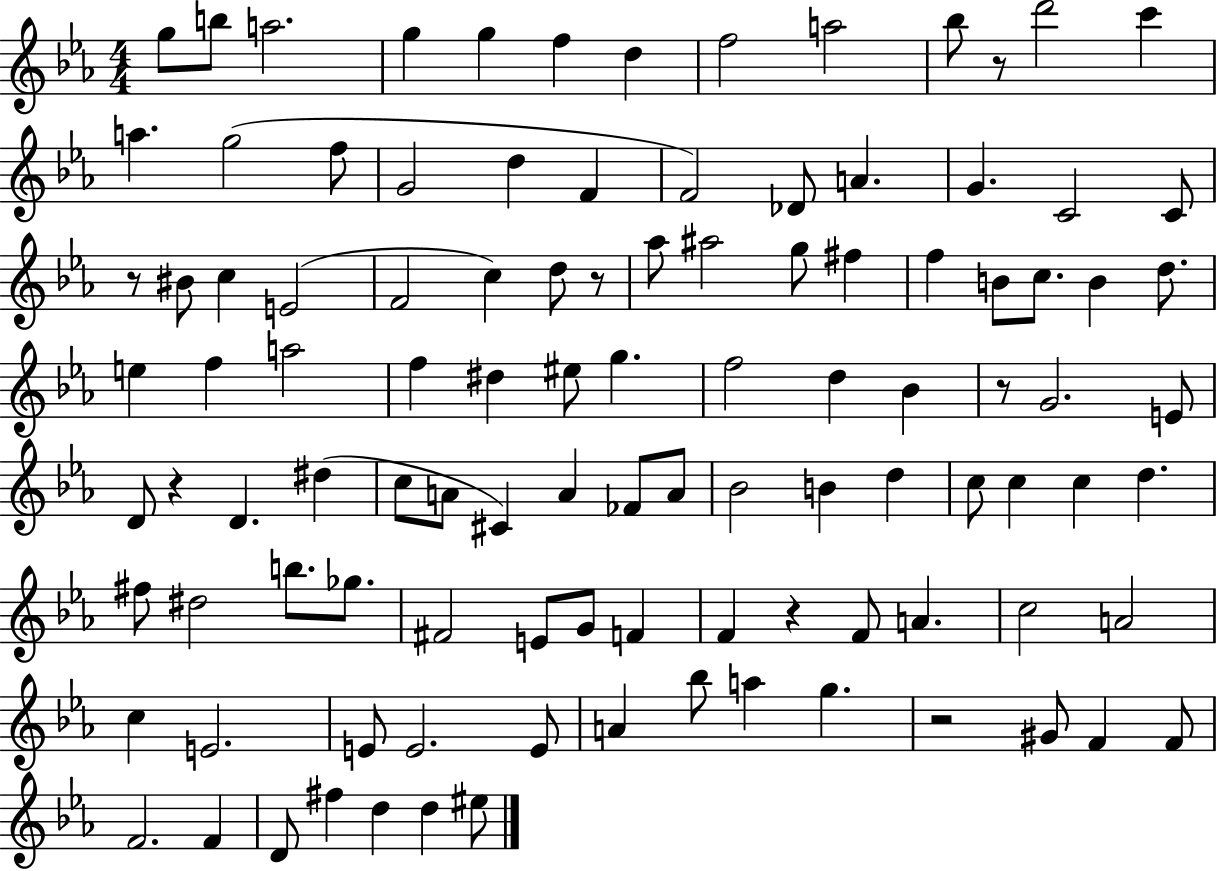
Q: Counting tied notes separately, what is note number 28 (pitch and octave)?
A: F4